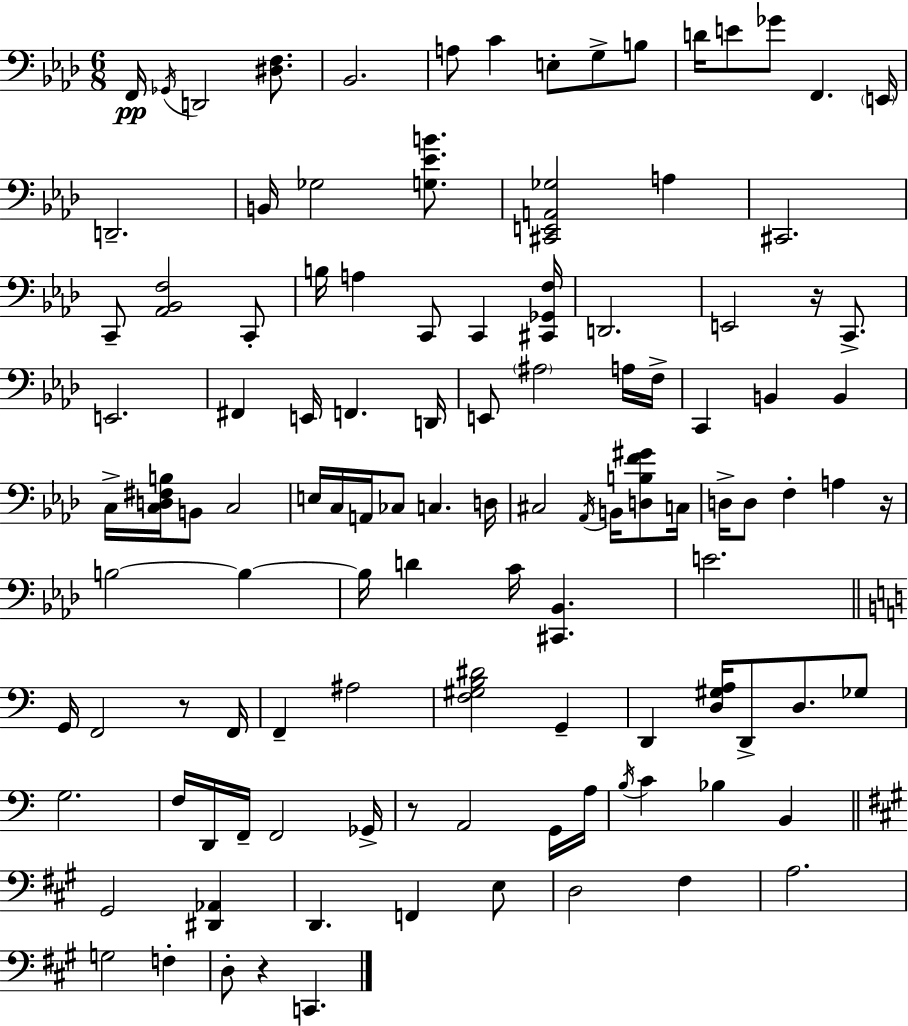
F2/s {Gb2/s} D2/h [D#3,F3]/e. Bb2/h. A3/e C4/q E3/e G3/e B3/e D4/s E4/e Gb4/e F2/q. E2/s D2/h. B2/s Gb3/h [G3,Eb4,B4]/e. [C#2,E2,A2,Gb3]/h A3/q C#2/h. C2/e [Ab2,Bb2,F3]/h C2/e B3/s A3/q C2/e C2/q [C#2,Gb2,F3]/s D2/h. E2/h R/s C2/e. E2/h. F#2/q E2/s F2/q. D2/s E2/e A#3/h A3/s F3/s C2/q B2/q B2/q C3/s [C3,D3,F#3,B3]/s B2/e C3/h E3/s C3/s A2/s Cb3/e C3/q. D3/s C#3/h {Ab2/s} B2/s [D3,B3,F4,G#4]/e C3/s D3/s D3/e F3/q A3/q R/s B3/h B3/q B3/s D4/q C4/s [C#2,Bb2]/q. E4/h. G2/s F2/h R/e F2/s F2/q A#3/h [F3,G#3,B3,D#4]/h G2/q D2/q [D3,G#3,A3]/s D2/e D3/e. Gb3/e G3/h. F3/s D2/s F2/s F2/h Gb2/s R/e A2/h G2/s A3/s {B3/s} C4/q Bb3/q B2/q G#2/h [D#2,Ab2]/q D2/q. F2/q E3/e D3/h F#3/q A3/h. G3/h F3/q D3/e R/q C2/q.